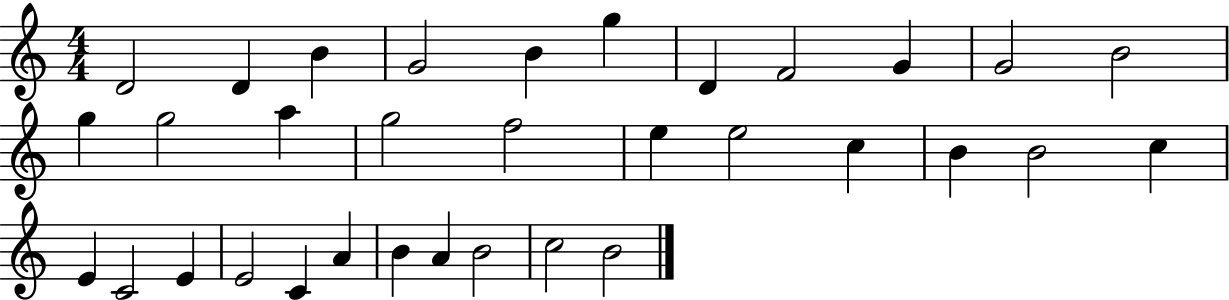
X:1
T:
M:4/4
L:1/8
K:C
D4 D2 B2 | G4 B2 g2 | D2 F4 G2 | G4 B4 |
g2 g4 a2 | g4 f4 | e2 e4 c2 | B2 B4 c2 |
E2 C4 E2 | E4 C2 A2 | B2 A2 B4 | c4 B4 |]